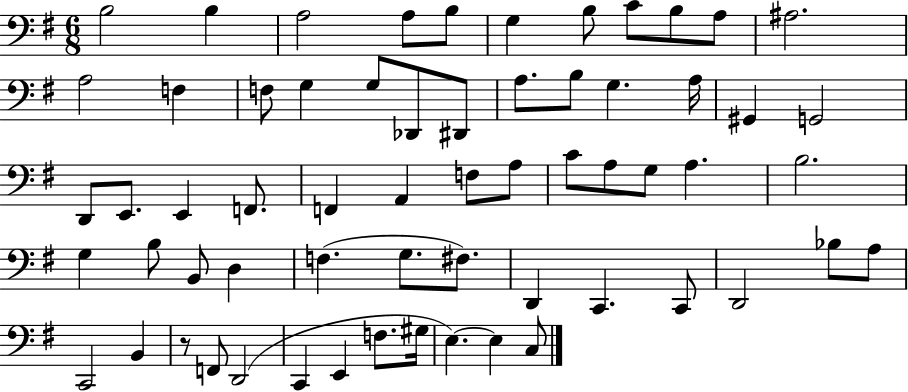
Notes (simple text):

B3/h B3/q A3/h A3/e B3/e G3/q B3/e C4/e B3/e A3/e A#3/h. A3/h F3/q F3/e G3/q G3/e Db2/e D#2/e A3/e. B3/e G3/q. A3/s G#2/q G2/h D2/e E2/e. E2/q F2/e. F2/q A2/q F3/e A3/e C4/e A3/e G3/e A3/q. B3/h. G3/q B3/e B2/e D3/q F3/q. G3/e. F#3/e. D2/q C2/q. C2/e D2/h Bb3/e A3/e C2/h B2/q R/e F2/e D2/h C2/q E2/q F3/e. G#3/s E3/q. E3/q C3/e